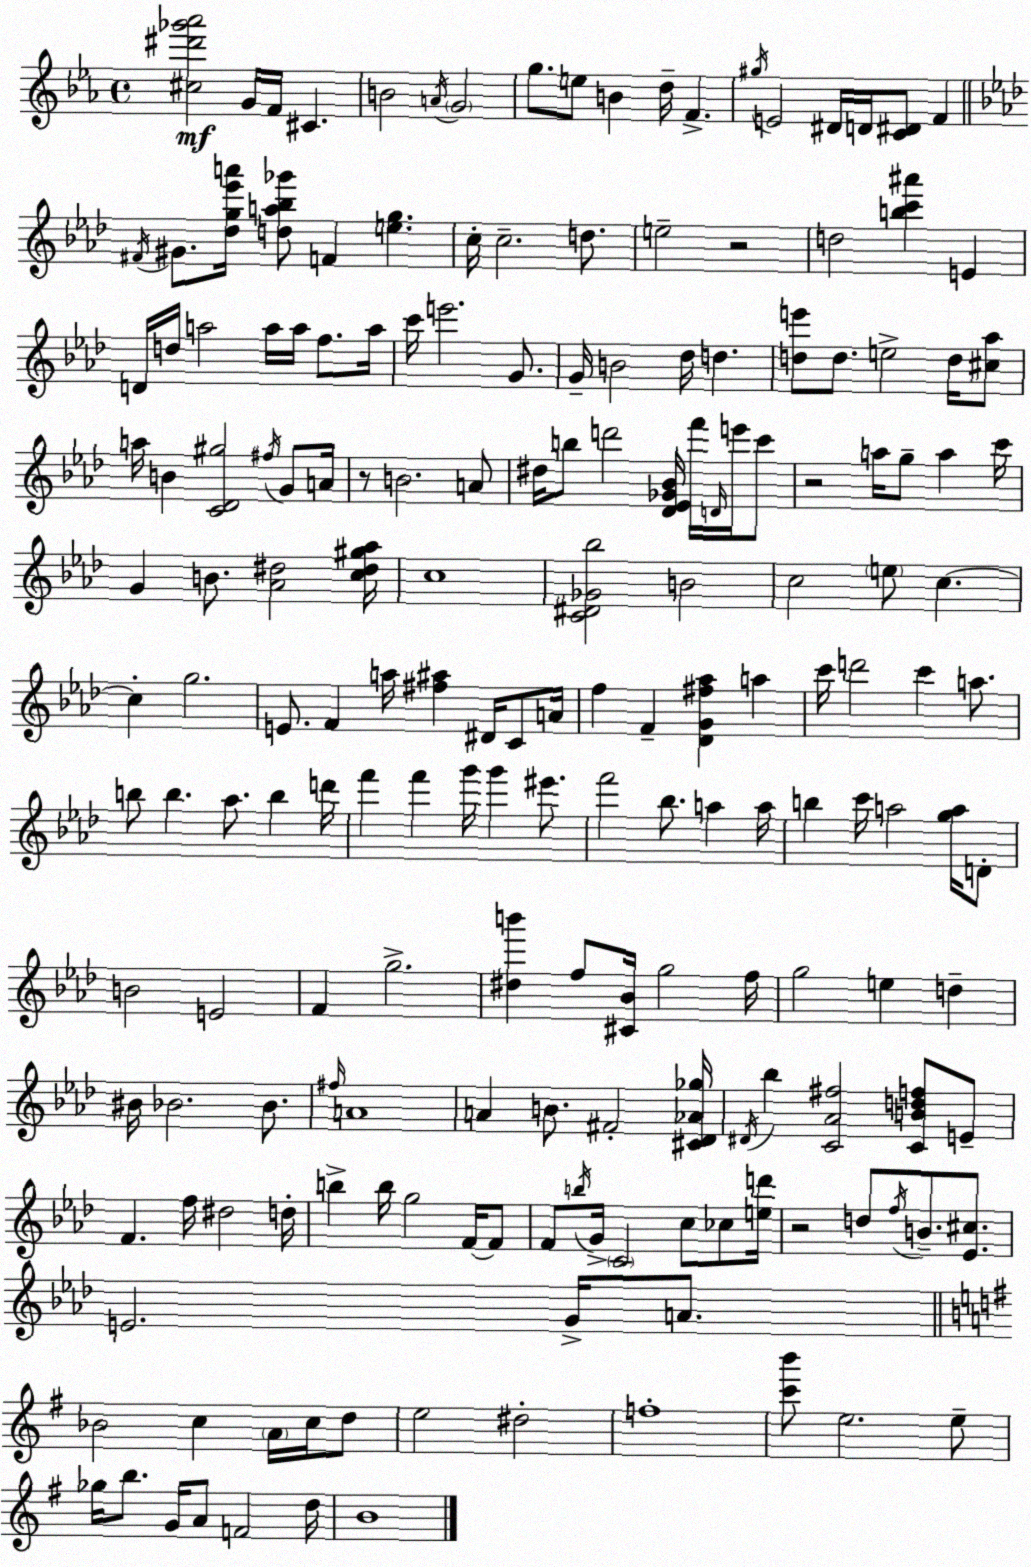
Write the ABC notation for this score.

X:1
T:
M:C
L:1/8
K:Cm
!mf![^c^d'_g'a']4 =G/2 F/2 ^C3 | =B4 {/=A/2} G4 | g3/2 =e =B2 !tenuto!d/2 !accent!F3 | {/^g/2} =E4 ^D/2 =D/2 [C^D] F2 ||
K:Fm
{/^F/2} ^G3/2 [d=ge'=a']/2 [=d=ab_g'] =F2 [=e=g]3 | .c/2 !tenuto!c6 =d3/2 | !tenuto!=e4 z4 | =d4 [=bc'^a']2 =E2 |
=D/2 =d/2 =a4 =a/2 =a/2 f3/2 =a/2 | c'/2 =e'6 G3/2 | !tenuto!G/2 =B4 d/2 =d3 | [=d=e'] =d3/2 !accent!=e4 =d/2 [^ca] |
=a/2 =B2 [CD^g]4 {/^f/2} =G =A/2 | z =B6 =A | ^d/2 =b =d'4 [_DE_G_B]/2 f'/2 {=D/2} =e'/2 c' | z4 =a/2 !tenuto!g =a2 c'/2 |
G2 =B3/2 [A^d]4 [c^d^ga]/2 | c8 | [C^D_Gb]4 =B4 | c4 =e c3- |
.c2 g6 | =E3/2 F2 =a/2 [^f^a]2 ^D/2 C =A/2 | f2 !tenuto!F2 [DG^fa]2 =a2 | c'/2 =d'4 c'2 =a3/2 |
=b =b3 a3/2 =b2 =d'/2 | f'2 f'2 g'/2 g'2 ^e'3/2 | f'4 b3/2 =a2 =a/2 | =b2 c'/2 =a4 [g=a]/2 .=D |
=B4 =E4 | F2 !accent!g6 | [^d=b']2 f [^C_B]/2 g4 f/2 | g4 =e2 !tenuto!=d2 |
^B/2 _B6 _B3/2 | {^f/2} =A8 | =A2 =B3/2 .^F4 [^CD_A_g]/2 | {/^D/2} b2 [CA^f]4 [C=B=d=f] !tenuto!=E |
F3 f/2 ^d4 .=d/2 | !accent!=b2 =b/2 g4 F/2- F | F {/=b/2} !accent!G/2 C4 c _c [=e=d']/2 | z4 =d {/f/2} !tenuto!=B3/2 [E^c]3/2 |
=E6 !accent!G/2 =A3/2 ||
K:Em
_B4 c2 A/2 c/2 d | e4 .^d4 | .=f8 | [c'b'] e6 !tenuto!e |
_g/2 b3/2 =G/2 A =F4 d/2 | B8 |]